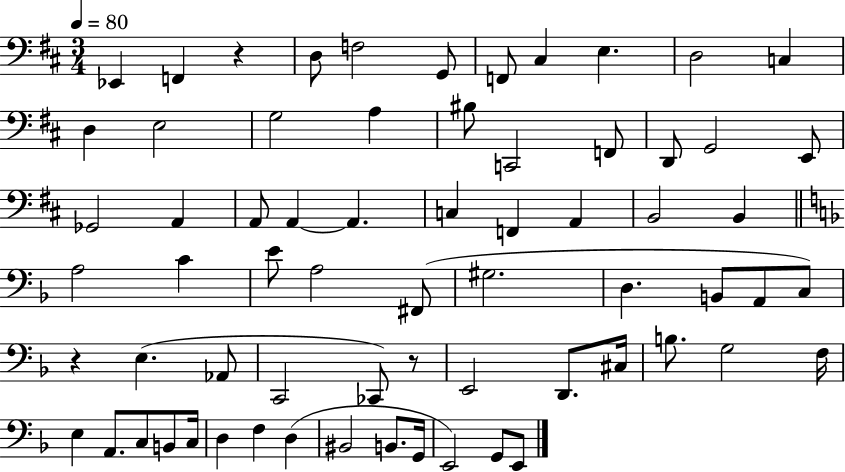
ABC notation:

X:1
T:
M:3/4
L:1/8
Q:1/4=80
K:D clef=bass
_E,,2 =F,,2 z2 | D, =F,4 G,, | =F,, C,2 E,3 | D,4 =C,2 |
D,2 E,4 | G,4 A,2 | ^B, =C,,4 =F,, | D,, G,,4 E,, |
_G,,4 A,,2 | A,, A,,2- A,,3 | =C,2 =F,,2 A,,2 | B,,4 B,,2 ||
K:F clef=bass
A,4 C2 | E A,4 (^F,, | ^G,6 | D,3 =B,, A,, C,) |
z2 (E,3 _A,, | C,,4 _C,,) z | E,,4 D,,3/2 ^C,/2 | =B,3/2 G,4 F,/2 |
E,2 A,,3/2 C, =B,, C,/2 | D,2 F,2 (D,2 | ^B,,4 =B,,3/2 G,,/2 | E,,4) G,, E,, |]